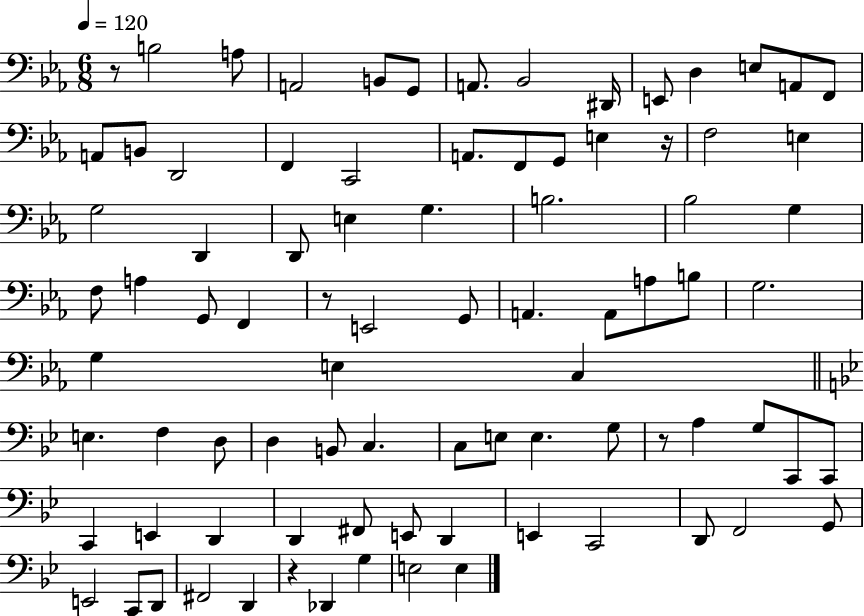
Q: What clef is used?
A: bass